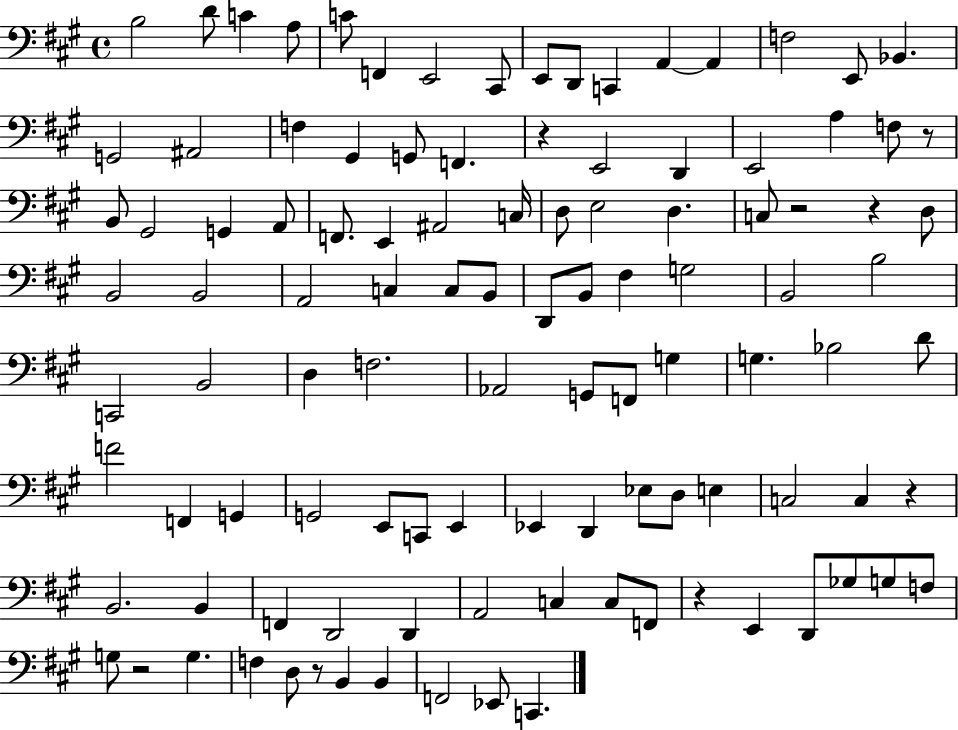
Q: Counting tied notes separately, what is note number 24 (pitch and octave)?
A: D2